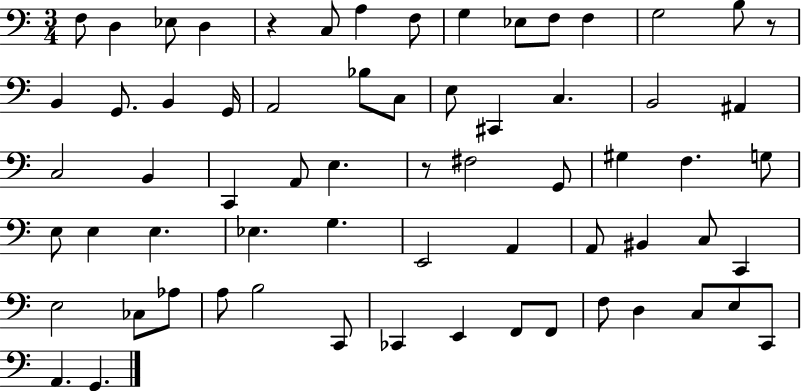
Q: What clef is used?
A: bass